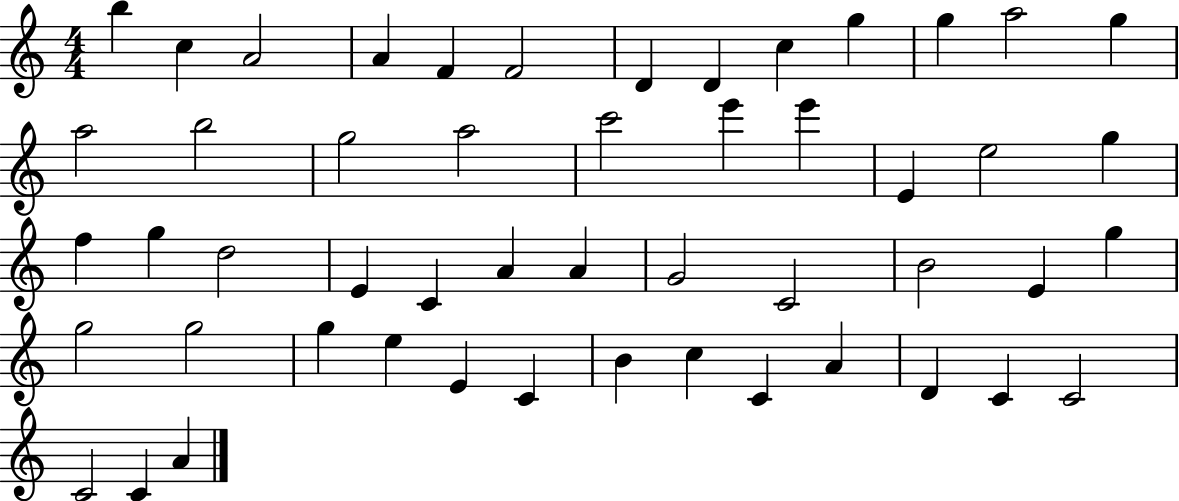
X:1
T:
M:4/4
L:1/8
K:C
b2 c2 A4 | A2 F2 F4 | D2 D2 c2 g2 | g2 a4 g2 |
a4 b4 | g4 a4 | c'4 e'2 e'2 | E2 e4 g2 |
f2 g2 d4 | E2 C2 A2 A2 | G4 C4 | B4 E2 g2 |
g4 g4 | g2 e2 E2 C2 | B2 c2 C2 A2 | D2 C2 C4 |
C4 C2 A2 |]